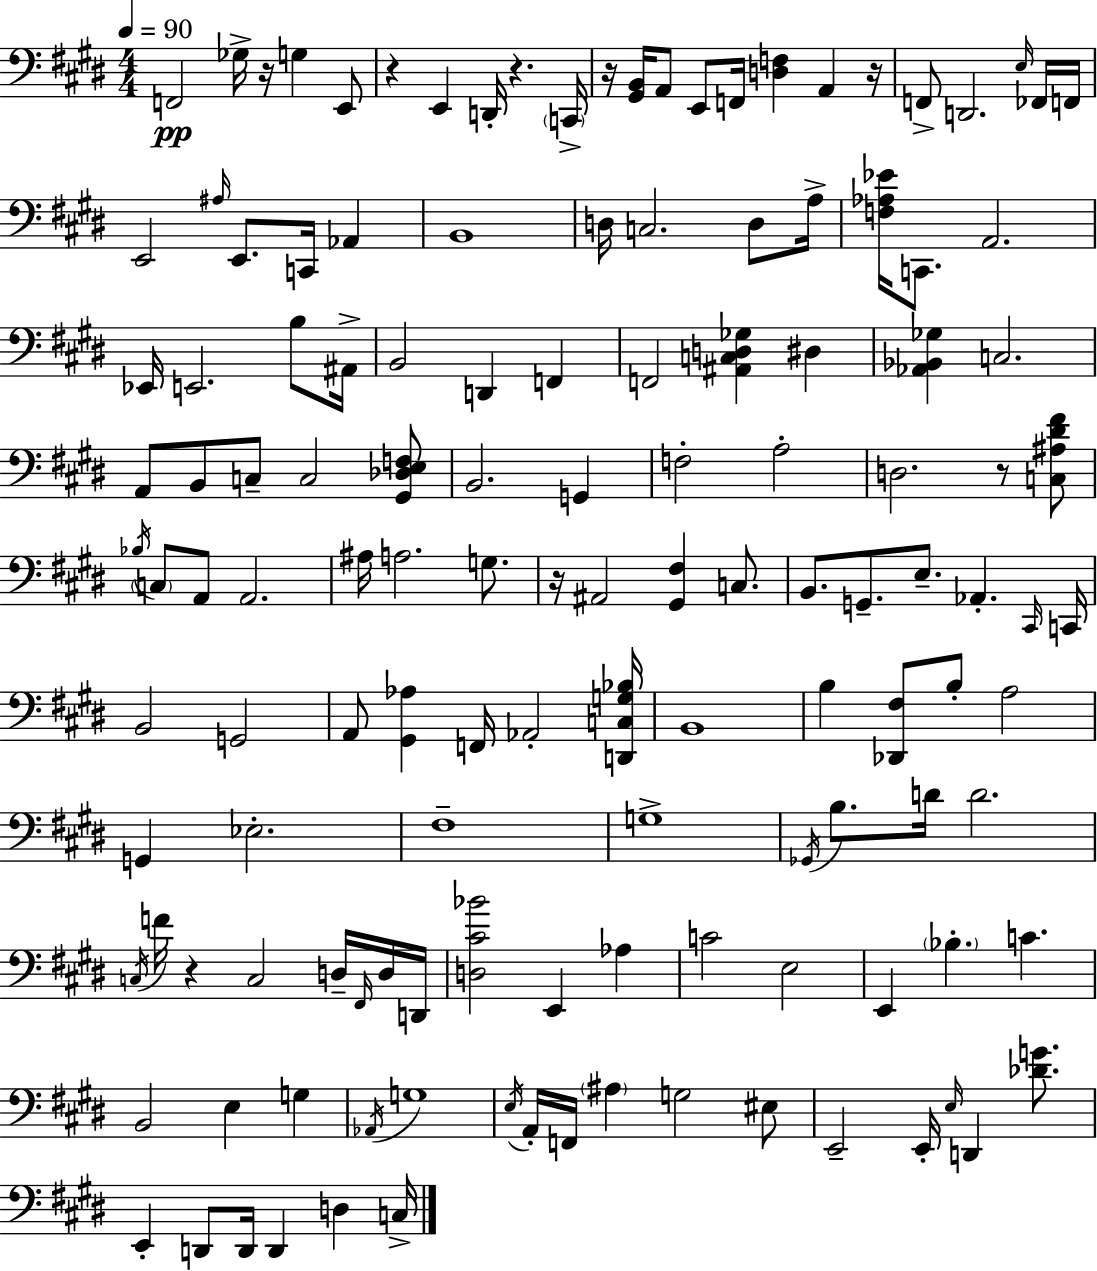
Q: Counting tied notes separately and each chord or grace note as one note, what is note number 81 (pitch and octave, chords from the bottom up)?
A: B3